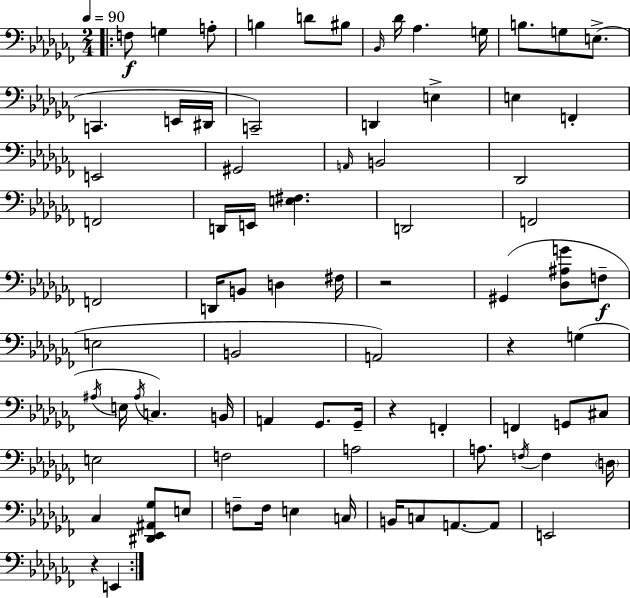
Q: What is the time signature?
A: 2/4